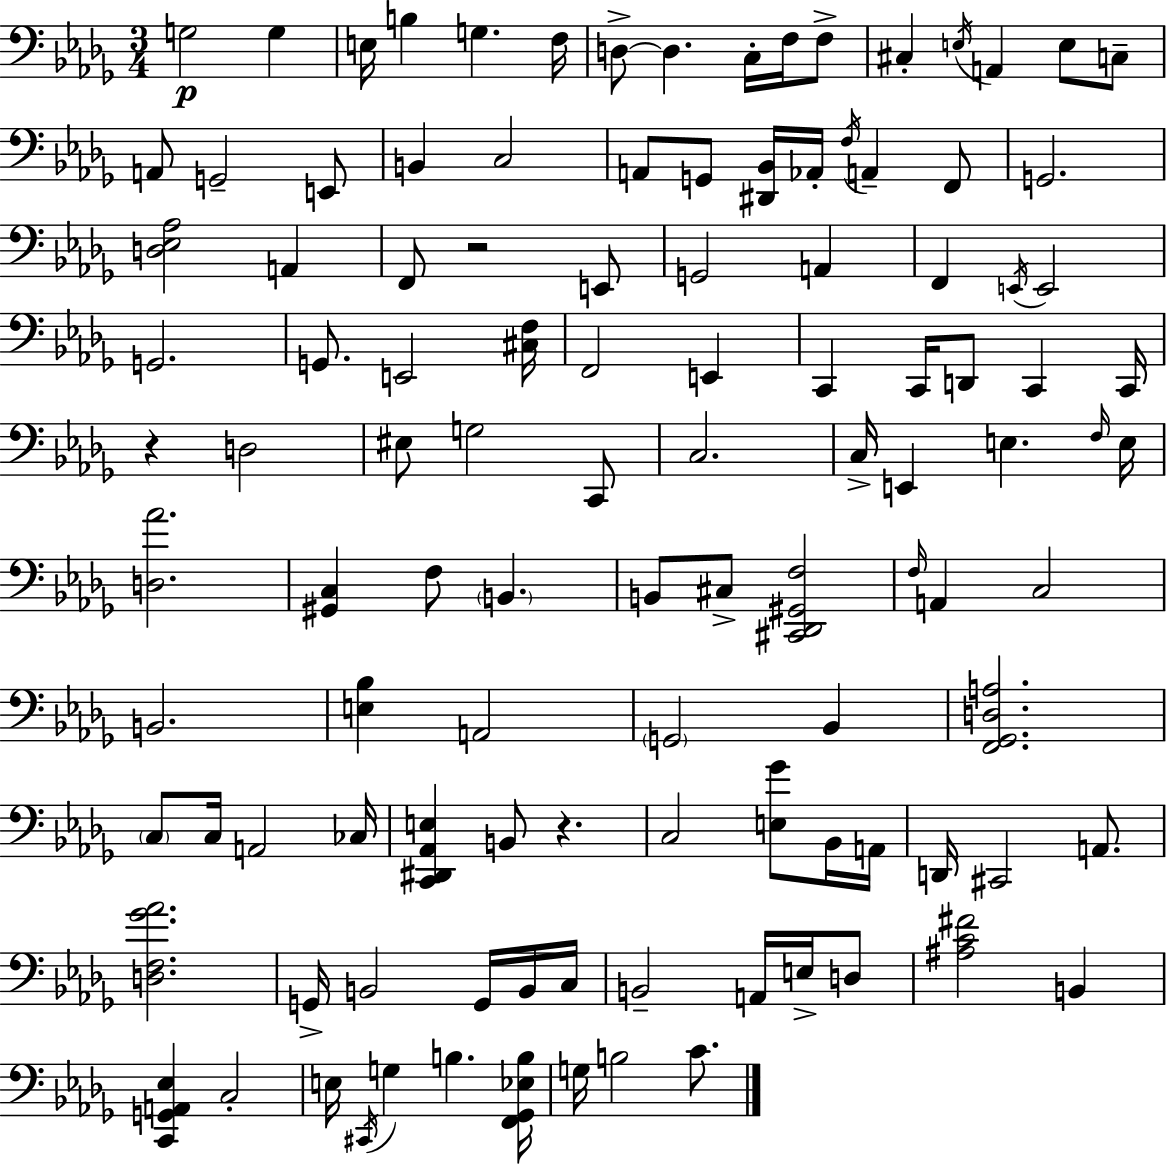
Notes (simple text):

G3/h G3/q E3/s B3/q G3/q. F3/s D3/e D3/q. C3/s F3/s F3/e C#3/q {E3/s} A2/q E3/e C3/e A2/e G2/h E2/e B2/q C3/h A2/e G2/e [D#2,Bb2]/s Ab2/s {F3/s} A2/q F2/e G2/h. [D3,Eb3,Ab3]/h A2/q F2/e R/h E2/e G2/h A2/q F2/q {E2/s} E2/h G2/h. G2/e. E2/h [C#3,F3]/s F2/h E2/q C2/q C2/s D2/e C2/q C2/s R/q D3/h E#3/e G3/h C2/e C3/h. C3/s E2/q E3/q. {F3/s} E3/s [D3,Ab4]/h. [G#2,C3]/q F3/e B2/q. B2/e C#3/e [C#2,Db2,G#2,F3]/h {F3/s} A2/q C3/h B2/h. [E3,Bb3]/q A2/h G2/h Bb2/q [F2,Gb2,D3,A3]/h. C3/e C3/s A2/h Cb3/s [C2,D#2,Ab2,E3]/q B2/e R/q. C3/h [E3,Gb4]/e Bb2/s A2/s D2/s C#2/h A2/e. [D3,F3,Gb4,Ab4]/h. G2/s B2/h G2/s B2/s C3/s B2/h A2/s E3/s D3/e [A#3,C4,F#4]/h B2/q [C2,G2,A2,Eb3]/q C3/h E3/s {C#2/s} G3/q B3/q. [F2,Gb2,Eb3,B3]/s G3/s B3/h C4/e.